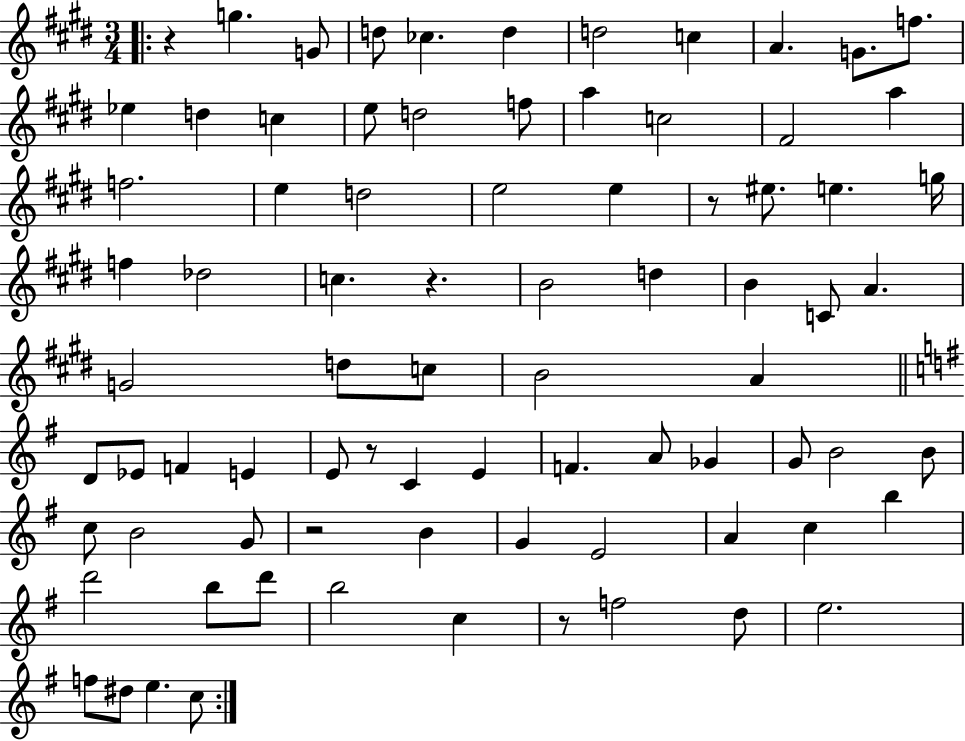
{
  \clef treble
  \numericTimeSignature
  \time 3/4
  \key e \major
  \repeat volta 2 { \bar ".|:" r4 g''4. g'8 | d''8 ces''4. d''4 | d''2 c''4 | a'4. g'8. f''8. | \break ees''4 d''4 c''4 | e''8 d''2 f''8 | a''4 c''2 | fis'2 a''4 | \break f''2. | e''4 d''2 | e''2 e''4 | r8 eis''8. e''4. g''16 | \break f''4 des''2 | c''4. r4. | b'2 d''4 | b'4 c'8 a'4. | \break g'2 d''8 c''8 | b'2 a'4 | \bar "||" \break \key g \major d'8 ees'8 f'4 e'4 | e'8 r8 c'4 e'4 | f'4. a'8 ges'4 | g'8 b'2 b'8 | \break c''8 b'2 g'8 | r2 b'4 | g'4 e'2 | a'4 c''4 b''4 | \break d'''2 b''8 d'''8 | b''2 c''4 | r8 f''2 d''8 | e''2. | \break f''8 dis''8 e''4. c''8 | }
}